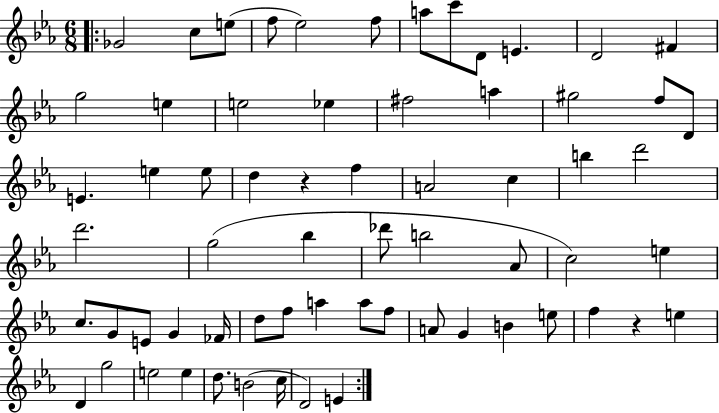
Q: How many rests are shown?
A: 2